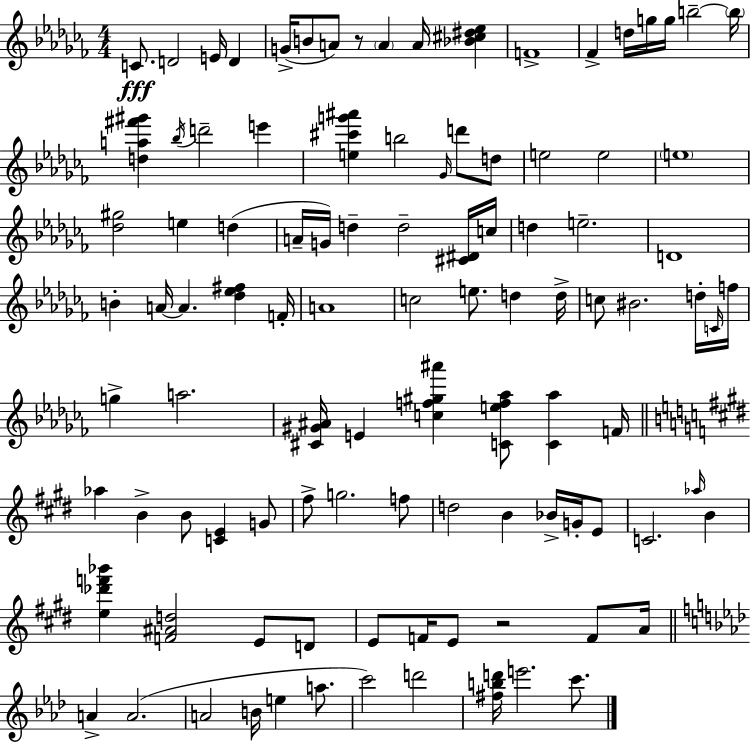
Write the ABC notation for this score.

X:1
T:
M:4/4
L:1/8
K:Abm
!fff!=C3/2 =D4 =E/2 =D2 | (!accent!=G/2 =B =A) z =A2 =A/2 [_B^c^de]2 | !accent!=F8 | !accent!F2 =d/2 =g/2 =g/2 !tenuto!=b4- =b/2 |
[=d=a^f'^g']2 {/b/2} !tenuto!=d'4 =e'2 | [=e^c'=g'^a']2 =b4 {_G/2} =d' =d | =e4 =e4 | =e8 |
[d^g]4 =e2 (=d2 | !tenuto!=A/2 =G/2) !tenuto!=d2 !tenuto!=d4 [^C^D]/2 =c/2 | =d2 !tenuto!=e6 | =D8 |
.=B2 =A/2- =A3 [de^f]2 .=F/2 | =A8 | =c4 =e3/2 =d2 !accent!=d/2 | =c ^B6 .=d/2 {=C/2} =f/2 |
!accent!=g2 =a6 | [^C^G^A]/2 =E2 [=c=f^g^a']2 [=C=e=f_a] [=C_a]2 =F/2 ||
K:E
_a2 !accent!B2 B [=CE]2 =G | !accent!f =g6 =f | =d4 B2 !accent!_B/2 .=G/2 E | =C6 {_a/2} B2 |
[e_d'=f'_b']2 [=F^A=d]4 E =D | E =F/2 E z4 =F A/2 ||
K:Ab
!accent!=A2 (=A6 | =A4 =B/2 =e2 =a3/2 | c'4) =d'4 | [^f=b=d']/2 =e'6 c'3/2 |]